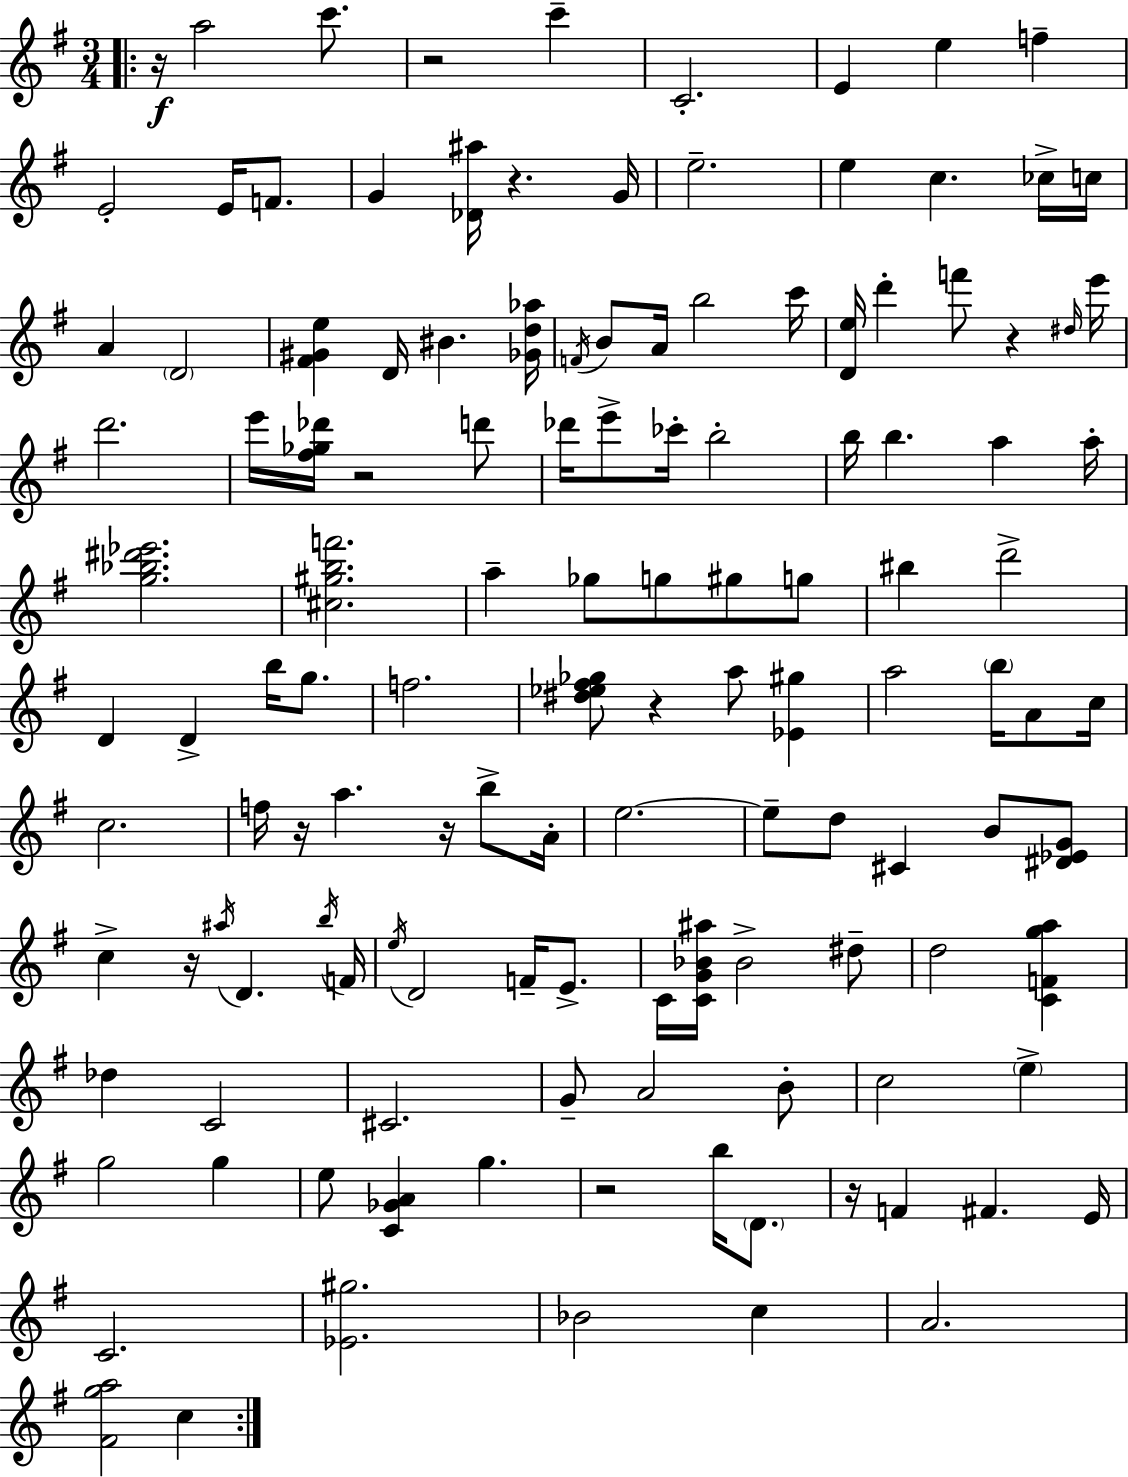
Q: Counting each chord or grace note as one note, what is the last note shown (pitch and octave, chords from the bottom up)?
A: C5